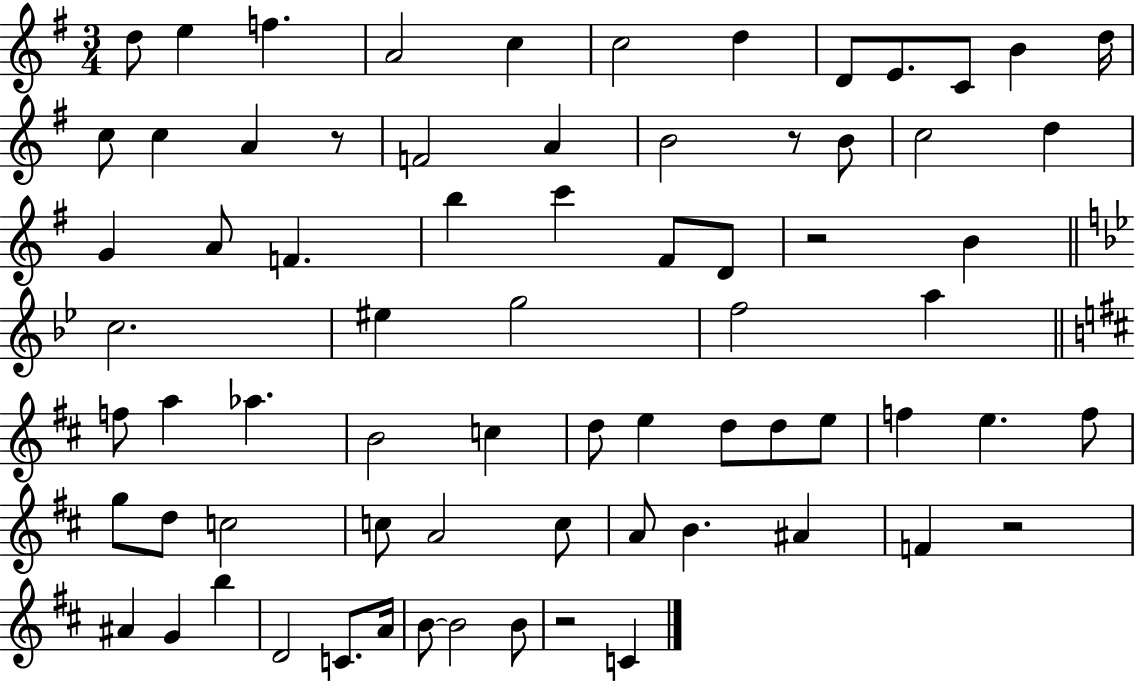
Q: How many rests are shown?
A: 5